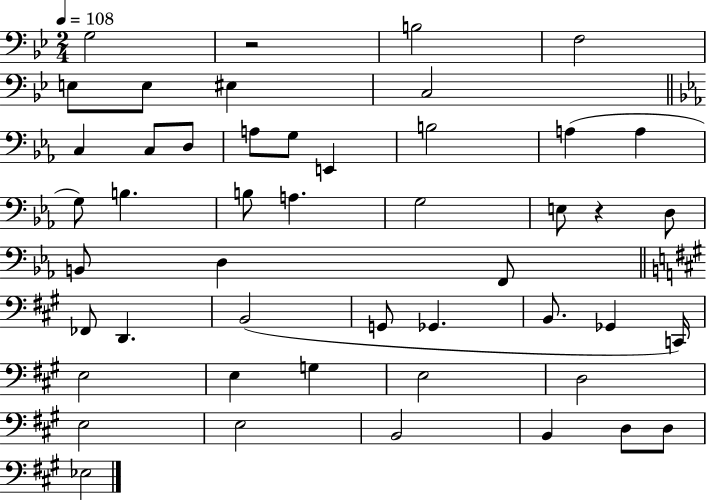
X:1
T:
M:2/4
L:1/8
Q:1/4=108
K:Bb clef=bass
G,4 | z4 | =B,4 | F,4 |
=E, =E, ^E,2 | C,4 ||
K:Eb clef=bass
C,2 C, D, | =A, G, =E,,2 | =B,4 | (=A,2 =A,2 |
G,) =B,3 | =B, =A,3 | G,4 | =E, z2 D, |
=B,, D,2 F,, ||
K:A clef=bass
_F,, D,,3 | (B,,4 | =G,, _G,,3 | B,,3/2 _G,,2 =C,,/2) |
E,4 | E,2 =G,2 | E,4 | D,4 |
E,4 | E,4 | B,,4 | B,,2 D, D, |
_E,4 |]